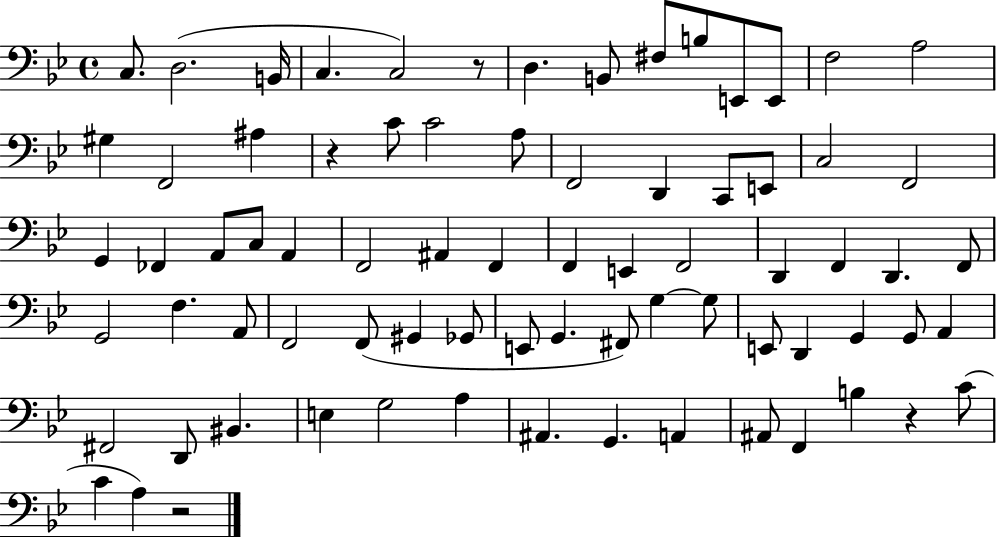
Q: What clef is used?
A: bass